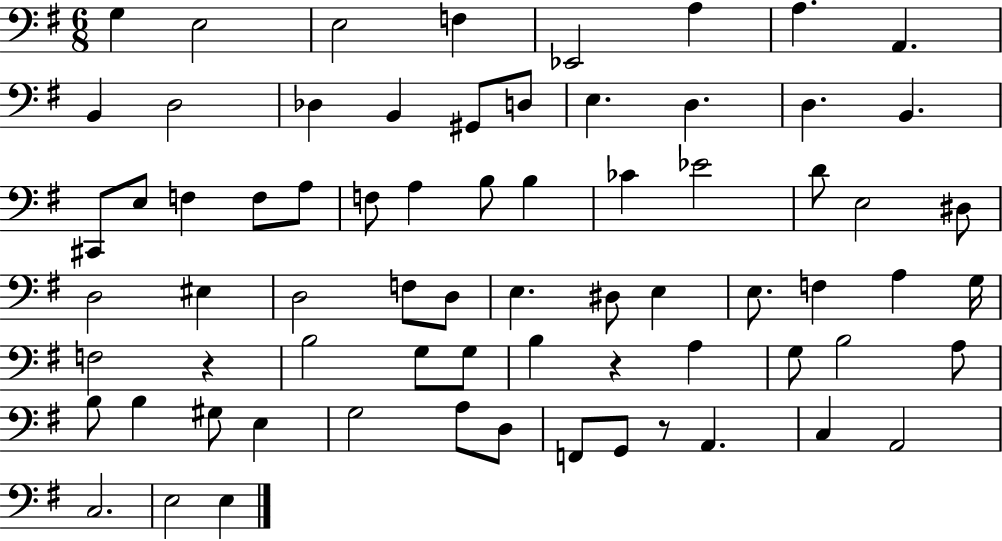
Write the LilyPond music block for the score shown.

{
  \clef bass
  \numericTimeSignature
  \time 6/8
  \key g \major
  g4 e2 | e2 f4 | ees,2 a4 | a4. a,4. | \break b,4 d2 | des4 b,4 gis,8 d8 | e4. d4. | d4. b,4. | \break cis,8 e8 f4 f8 a8 | f8 a4 b8 b4 | ces'4 ees'2 | d'8 e2 dis8 | \break d2 eis4 | d2 f8 d8 | e4. dis8 e4 | e8. f4 a4 g16 | \break f2 r4 | b2 g8 g8 | b4 r4 a4 | g8 b2 a8 | \break b8 b4 gis8 e4 | g2 a8 d8 | f,8 g,8 r8 a,4. | c4 a,2 | \break c2. | e2 e4 | \bar "|."
}